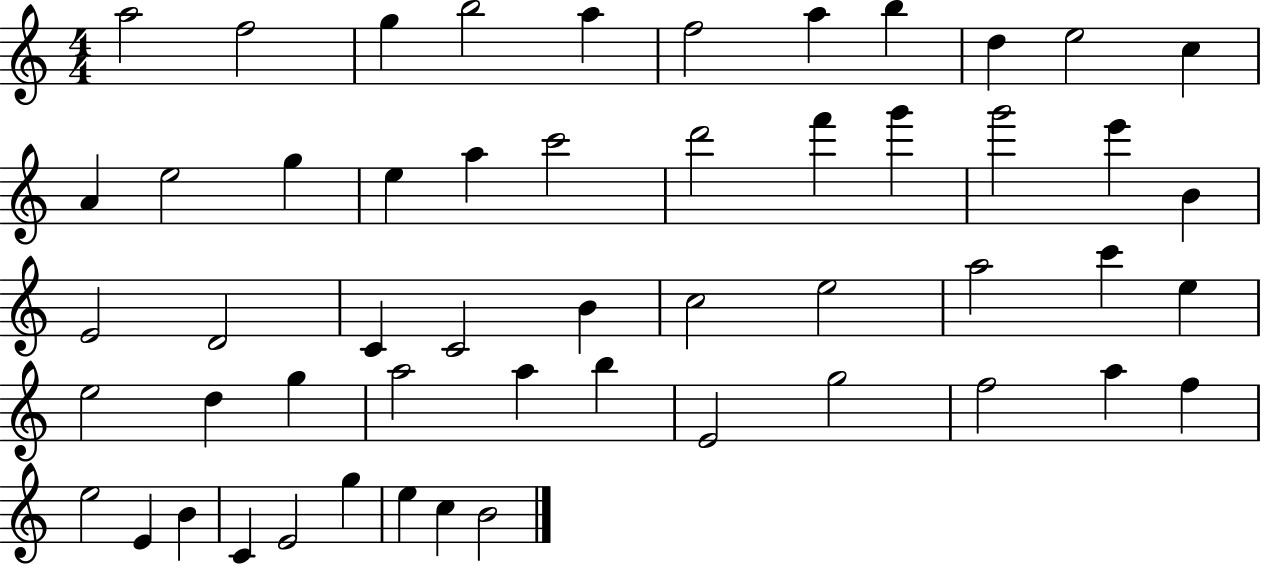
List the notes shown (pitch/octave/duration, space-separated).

A5/h F5/h G5/q B5/h A5/q F5/h A5/q B5/q D5/q E5/h C5/q A4/q E5/h G5/q E5/q A5/q C6/h D6/h F6/q G6/q G6/h E6/q B4/q E4/h D4/h C4/q C4/h B4/q C5/h E5/h A5/h C6/q E5/q E5/h D5/q G5/q A5/h A5/q B5/q E4/h G5/h F5/h A5/q F5/q E5/h E4/q B4/q C4/q E4/h G5/q E5/q C5/q B4/h